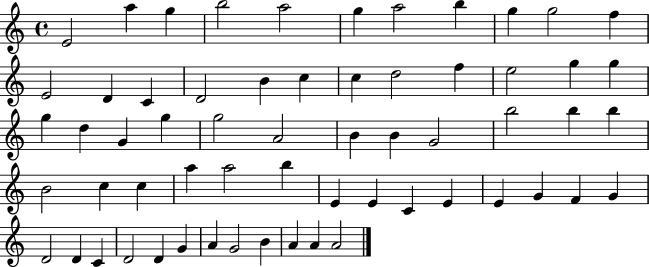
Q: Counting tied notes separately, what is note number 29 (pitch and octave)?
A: A4